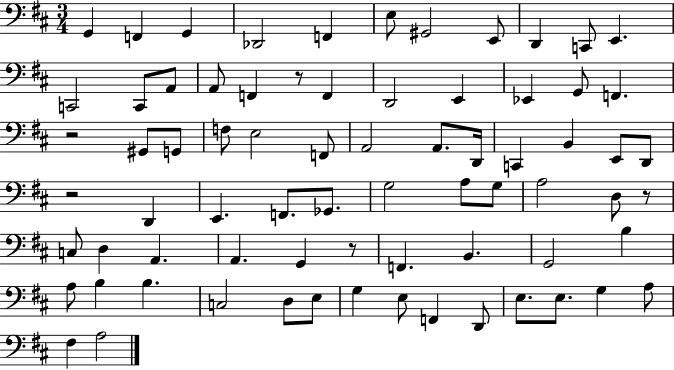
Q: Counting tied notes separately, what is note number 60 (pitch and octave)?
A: E3